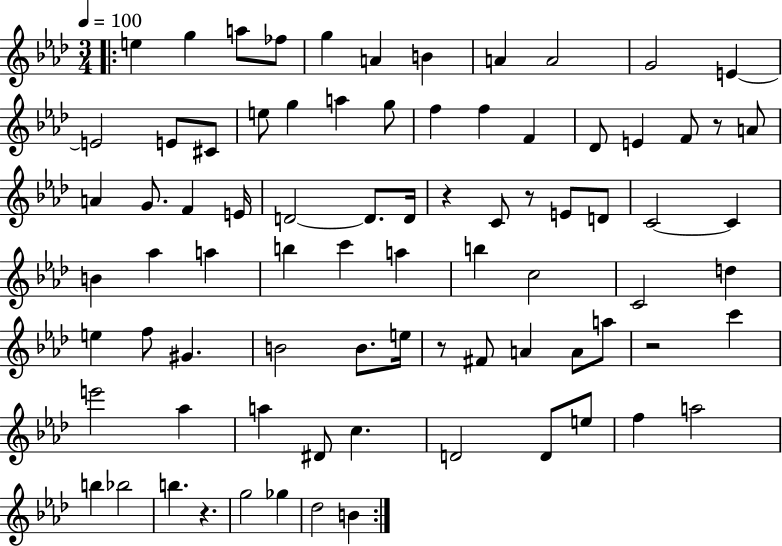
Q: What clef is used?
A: treble